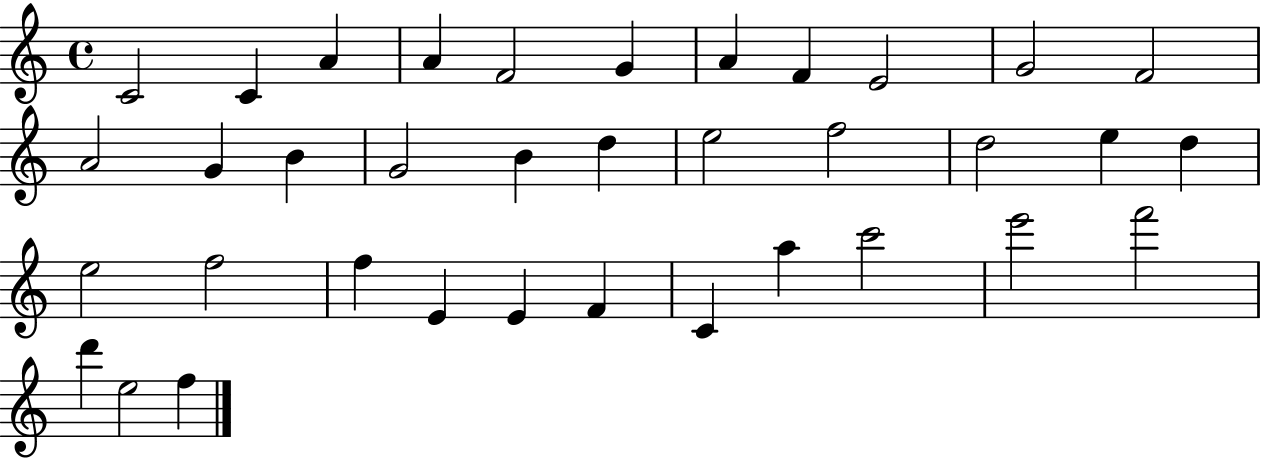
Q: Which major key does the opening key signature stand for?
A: C major